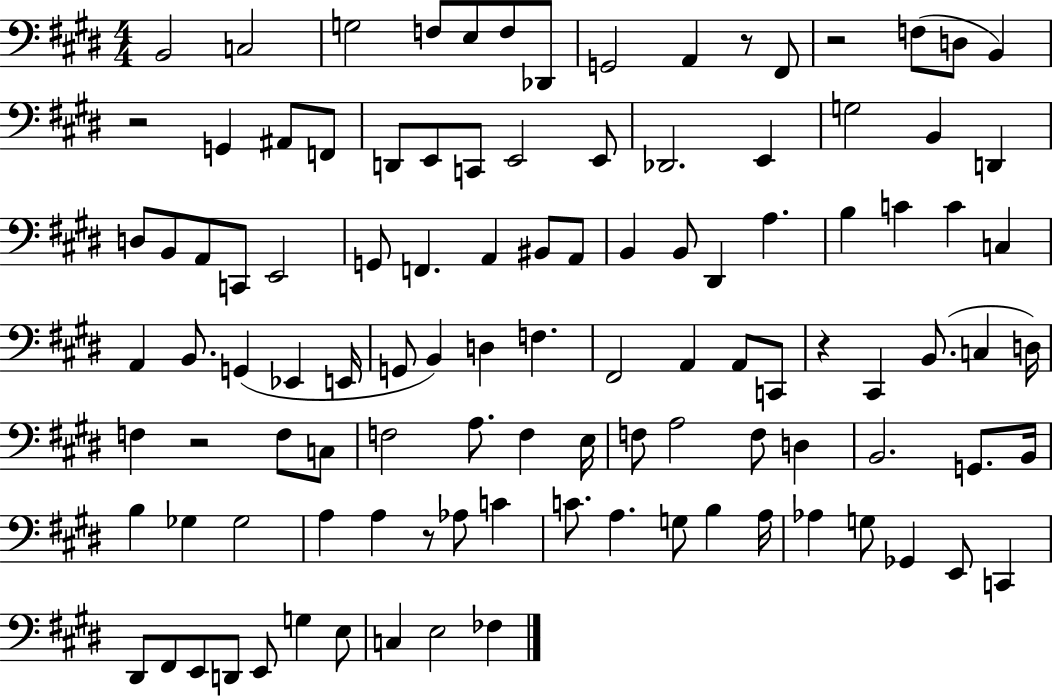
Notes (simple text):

B2/h C3/h G3/h F3/e E3/e F3/e Db2/e G2/h A2/q R/e F#2/e R/h F3/e D3/e B2/q R/h G2/q A#2/e F2/e D2/e E2/e C2/e E2/h E2/e Db2/h. E2/q G3/h B2/q D2/q D3/e B2/e A2/e C2/e E2/h G2/e F2/q. A2/q B#2/e A2/e B2/q B2/e D#2/q A3/q. B3/q C4/q C4/q C3/q A2/q B2/e. G2/q Eb2/q E2/s G2/e B2/q D3/q F3/q. F#2/h A2/q A2/e C2/e R/q C#2/q B2/e. C3/q D3/s F3/q R/h F3/e C3/e F3/h A3/e. F3/q E3/s F3/e A3/h F3/e D3/q B2/h. G2/e. B2/s B3/q Gb3/q Gb3/h A3/q A3/q R/e Ab3/e C4/q C4/e. A3/q. G3/e B3/q A3/s Ab3/q G3/e Gb2/q E2/e C2/q D#2/e F#2/e E2/e D2/e E2/e G3/q E3/e C3/q E3/h Fb3/q